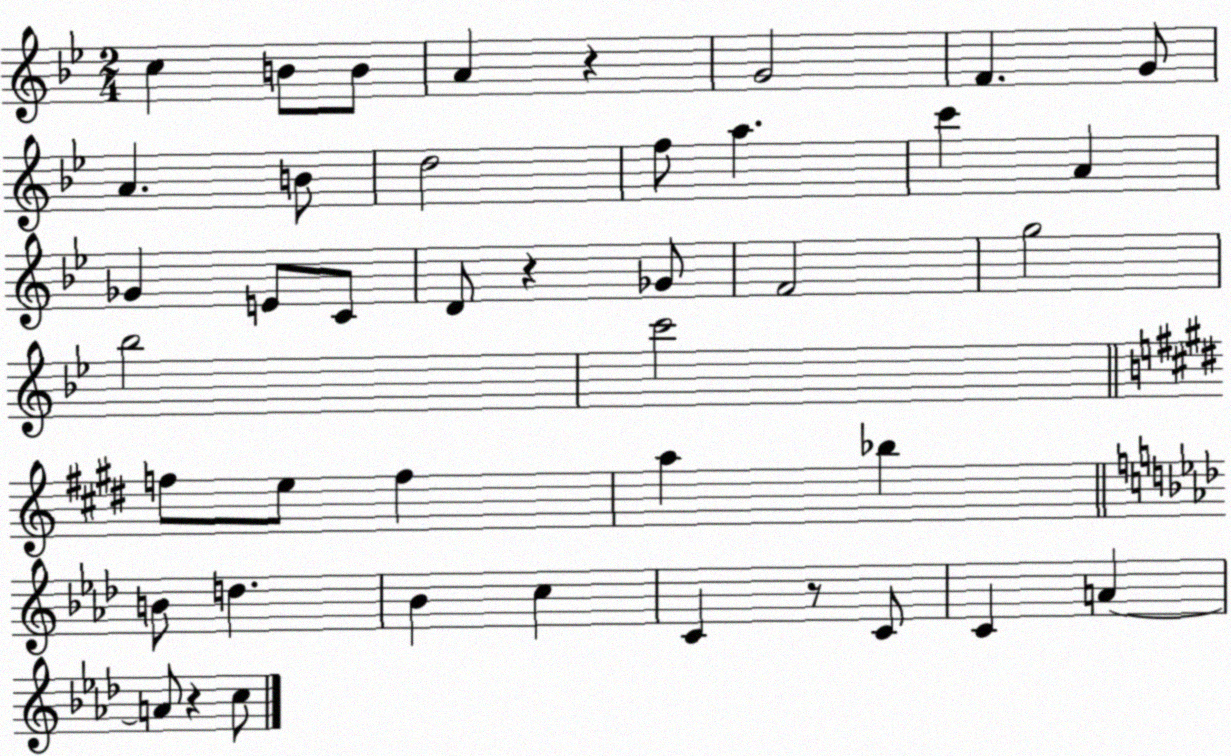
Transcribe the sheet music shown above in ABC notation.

X:1
T:
M:2/4
L:1/8
K:Bb
c2 =B =B | A2 z2 | G4 | F3 G |
A3 =B | d4 | f a3 | c'2 A2 |
_G2 =E C | D z2 _G | F4 | g4 |
b4 | c'4 ||
K:E
=f e =f2 | a2 _b2 ||
K:Ab
=B =d3 | B2 c2 | C2 z C | C2 =A2- |
=A z2 c |]